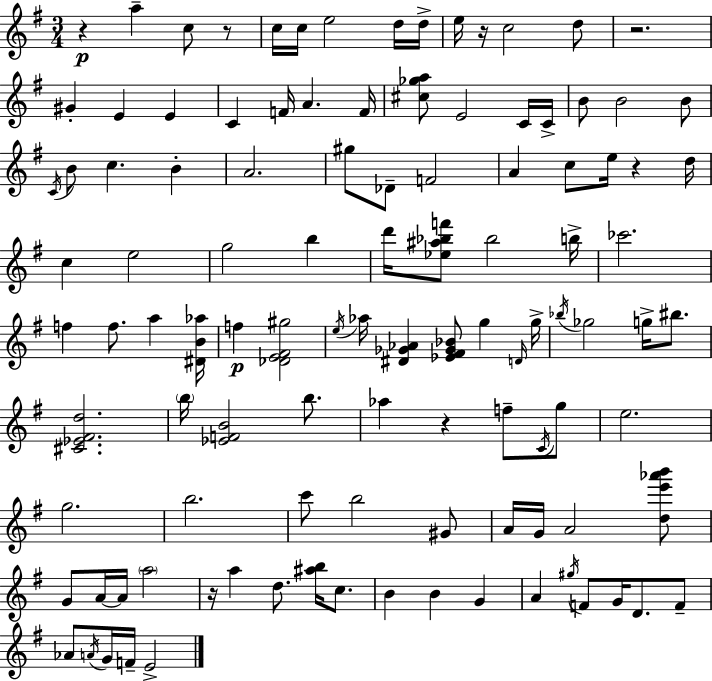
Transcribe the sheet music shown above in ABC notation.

X:1
T:
M:3/4
L:1/8
K:G
!p!z2 !tenuto!a2 c z | c/2 c/2 e4 d/2 !accent!d/2 | e/2 z/2 c4 d | z6 |
.^G2 E2 E2 | C2 =F/2 A3 =F/2 | [^c_ga] E4 =C/2 !accent!=C/2 | B B4 B |
{/C/2} B c3 .B2 | A6 | ^g !tenuto!_D =F4 | A2 c e/2 z2 d/2 |
c2 e4 | g4 b2 | d'/2 [_e^a_b=f'] _b4 !accent!=b/2 | _c'6 |
=f2 =f3/2 a2 [^DB_a]/2 | !p!=f2 [_DE^F^g]4 | {/e/2} _a/2 [^D_G_A]2 [_EF_G_B] =g2 {=D/2} !accent!=g/2 | {/_b/2} _g4 !accent!=g/2 ^b3/2 |
[^C_EFd]6 | b/2 [_E=FB]4 b3/2 | _a2 z2 !tenuto!=f {/C/2} g | e6 |
g6 | b6 | c' b4 ^G | A/2 G/2 A4 [de'_a'b'] |
G A/2- A/2 a4 | z/2 a2 d3/2 [^ab]/2 c3/2 | B2 B2 G2 | A2 {/^g/2} =F =G/2 D3/2 !tenuto!=F |
_A {/=A/2} G/2 !tenuto!=F/2 !accent!E4 |]